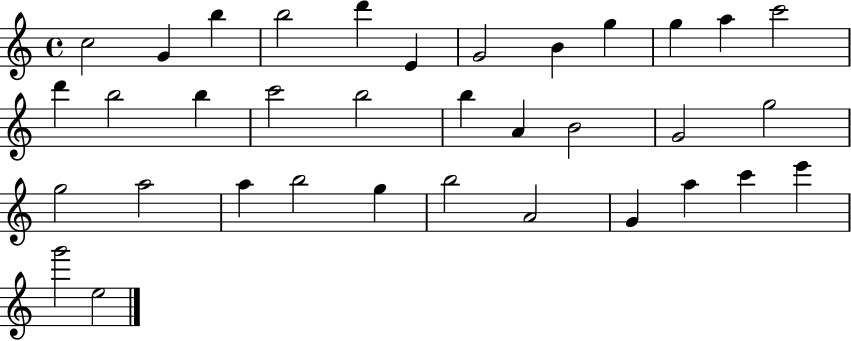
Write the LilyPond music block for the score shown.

{
  \clef treble
  \time 4/4
  \defaultTimeSignature
  \key c \major
  c''2 g'4 b''4 | b''2 d'''4 e'4 | g'2 b'4 g''4 | g''4 a''4 c'''2 | \break d'''4 b''2 b''4 | c'''2 b''2 | b''4 a'4 b'2 | g'2 g''2 | \break g''2 a''2 | a''4 b''2 g''4 | b''2 a'2 | g'4 a''4 c'''4 e'''4 | \break g'''2 e''2 | \bar "|."
}